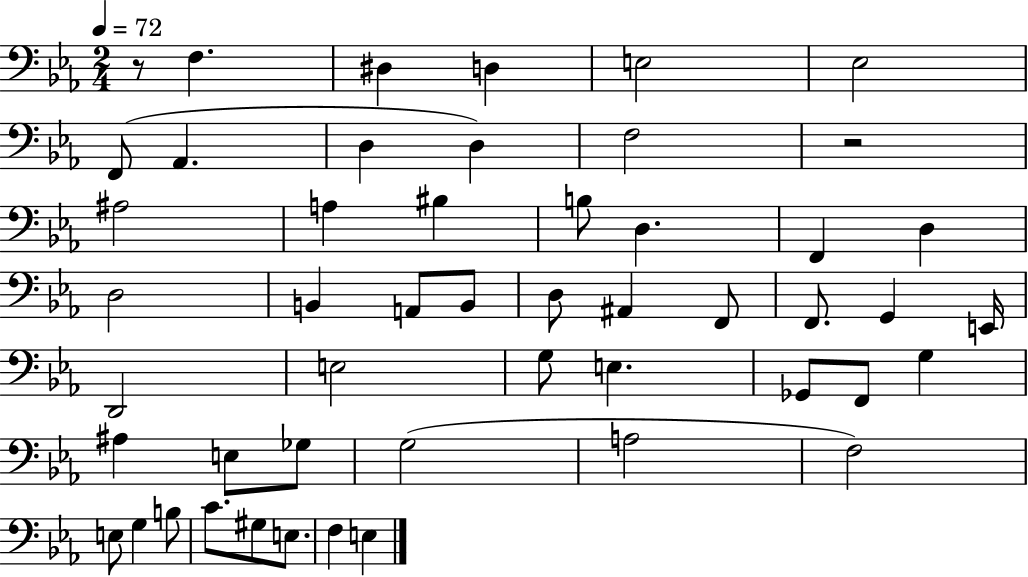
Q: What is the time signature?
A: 2/4